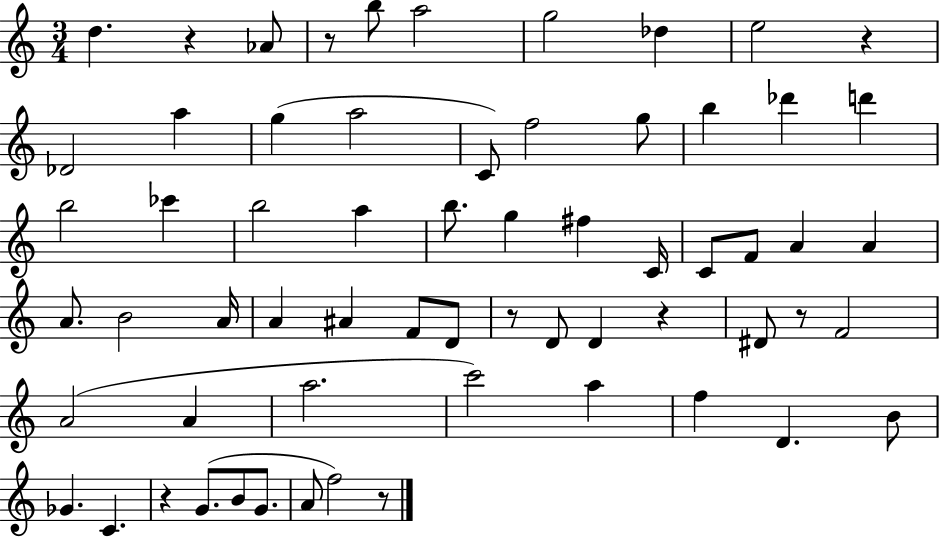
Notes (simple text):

D5/q. R/q Ab4/e R/e B5/e A5/h G5/h Db5/q E5/h R/q Db4/h A5/q G5/q A5/h C4/e F5/h G5/e B5/q Db6/q D6/q B5/h Cb6/q B5/h A5/q B5/e. G5/q F#5/q C4/s C4/e F4/e A4/q A4/q A4/e. B4/h A4/s A4/q A#4/q F4/e D4/e R/e D4/e D4/q R/q D#4/e R/e F4/h A4/h A4/q A5/h. C6/h A5/q F5/q D4/q. B4/e Gb4/q. C4/q. R/q G4/e. B4/e G4/e. A4/e F5/h R/e